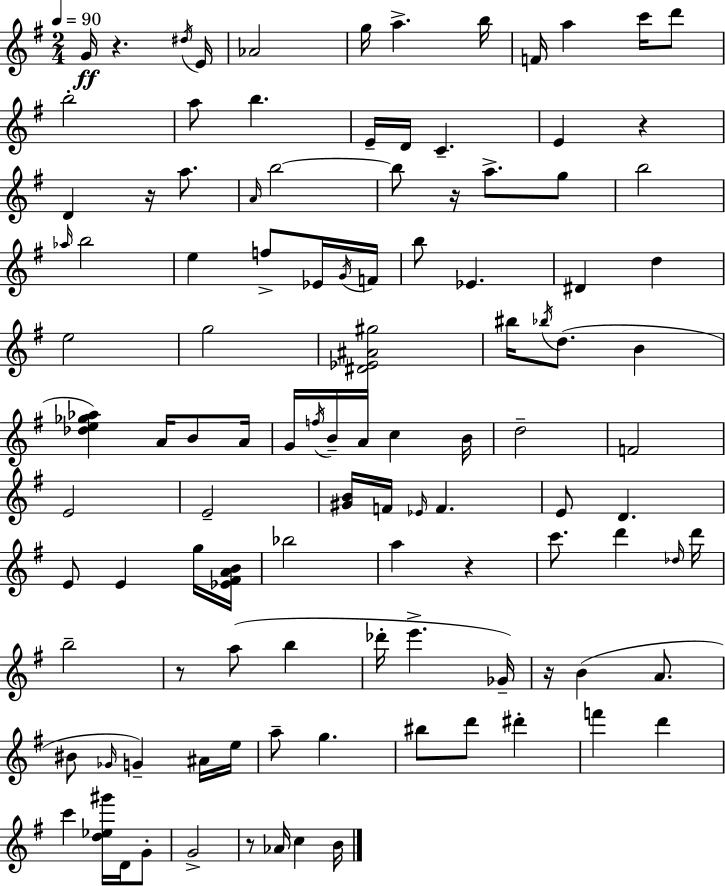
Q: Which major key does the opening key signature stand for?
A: G major